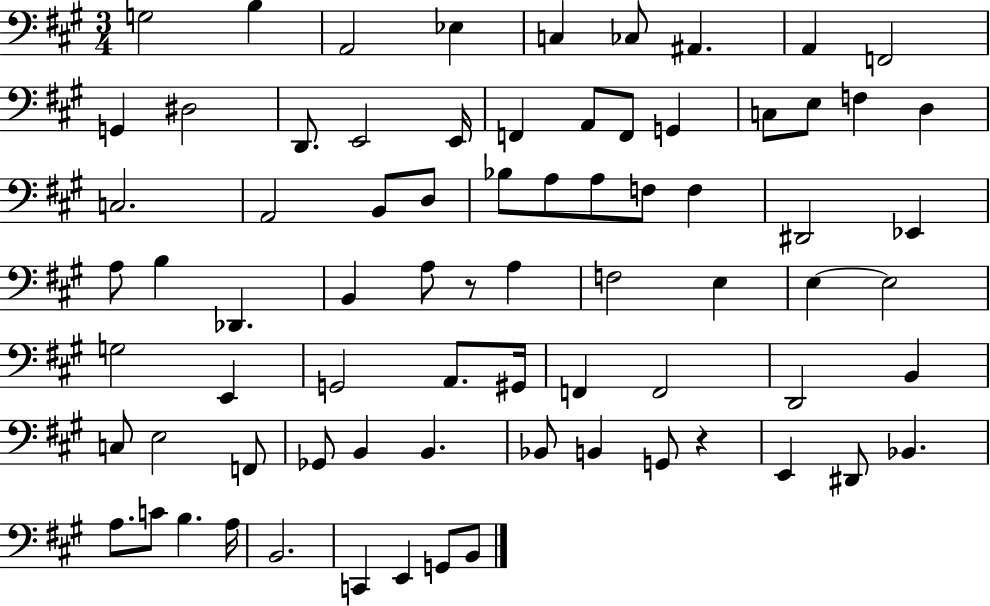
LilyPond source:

{
  \clef bass
  \numericTimeSignature
  \time 3/4
  \key a \major
  g2 b4 | a,2 ees4 | c4 ces8 ais,4. | a,4 f,2 | \break g,4 dis2 | d,8. e,2 e,16 | f,4 a,8 f,8 g,4 | c8 e8 f4 d4 | \break c2. | a,2 b,8 d8 | bes8 a8 a8 f8 f4 | dis,2 ees,4 | \break a8 b4 des,4. | b,4 a8 r8 a4 | f2 e4 | e4~ e2 | \break g2 e,4 | g,2 a,8. gis,16 | f,4 f,2 | d,2 b,4 | \break c8 e2 f,8 | ges,8 b,4 b,4. | bes,8 b,4 g,8 r4 | e,4 dis,8 bes,4. | \break a8. c'8 b4. a16 | b,2. | c,4 e,4 g,8 b,8 | \bar "|."
}